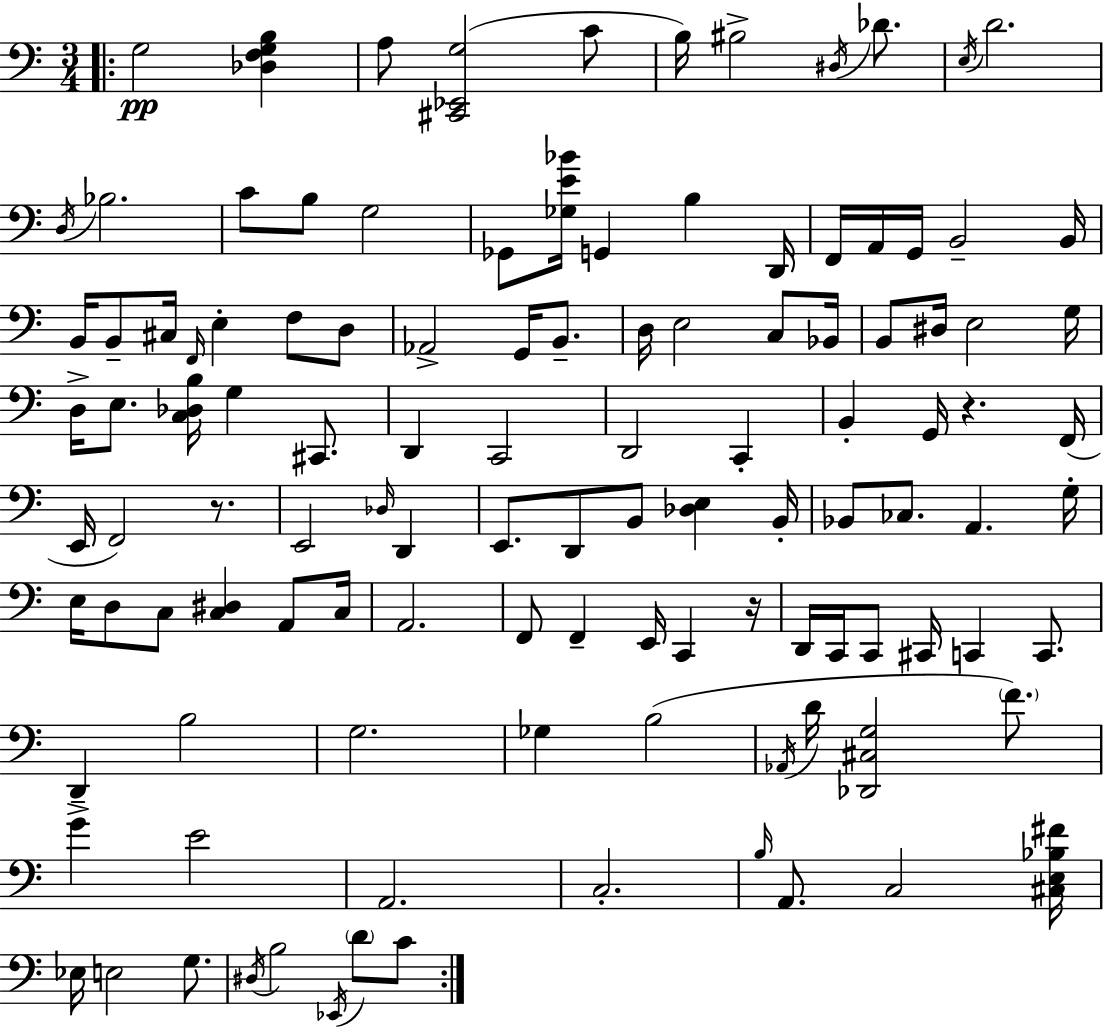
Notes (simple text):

G3/h [Db3,F3,G3,B3]/q A3/e [C#2,Eb2,G3]/h C4/e B3/s B#3/h {D#3/s} Db4/e. {E3/s} D4/h. {D3/s} Bb3/h. C4/e B3/e G3/h Gb2/e [Gb3,E4,Bb4]/s G2/q B3/q D2/s F2/s A2/s G2/s B2/h B2/s B2/s B2/e C#3/s {F2/s} E3/q F3/e D3/e Ab2/h G2/s B2/e. D3/s E3/h C3/e Bb2/s B2/e D#3/s E3/h G3/s D3/s E3/e. [C3,Db3,B3]/s G3/q C#2/e. D2/q C2/h D2/h C2/q B2/q G2/s R/q. F2/s E2/s F2/h R/e. E2/h {Db3/s} D2/q E2/e. D2/e B2/e [Db3,E3]/q B2/s Bb2/e Cb3/e. A2/q. G3/s E3/s D3/e C3/e [C3,D#3]/q A2/e C3/s A2/h. F2/e F2/q E2/s C2/q R/s D2/s C2/s C2/e C#2/s C2/q C2/e. D2/q B3/h G3/h. Gb3/q B3/h {Ab2/s} D4/s [Db2,C#3,G3]/h F4/e. G4/q E4/h A2/h. C3/h. {B3/s} A2/e. C3/h [C#3,E3,Bb3,F#4]/s Eb3/s E3/h G3/e. {D#3/s} B3/h {Eb2/s} D4/e C4/e